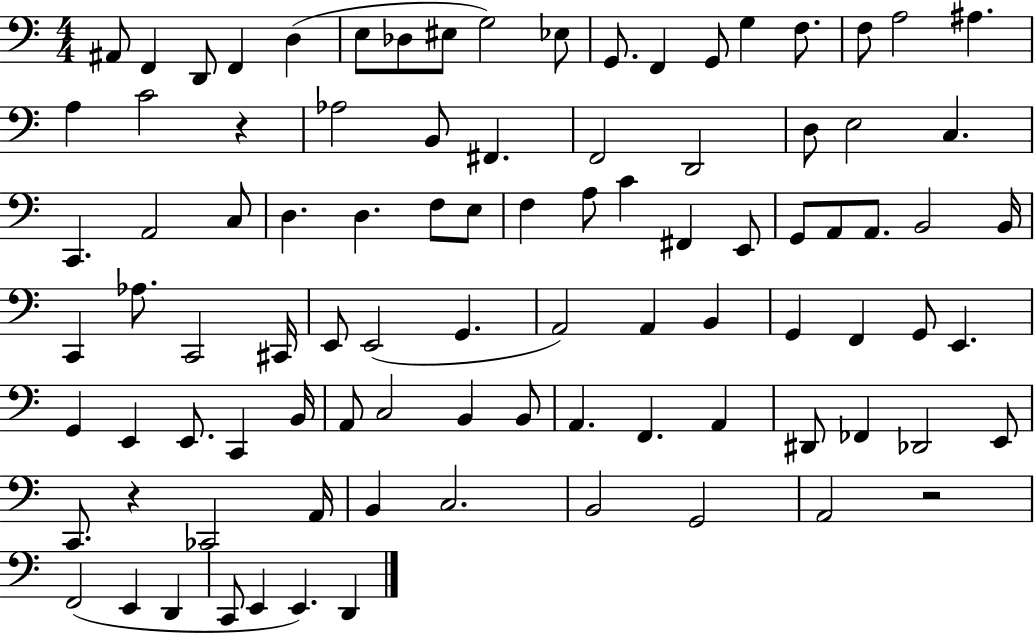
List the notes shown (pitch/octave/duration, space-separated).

A#2/e F2/q D2/e F2/q D3/q E3/e Db3/e E#3/e G3/h Eb3/e G2/e. F2/q G2/e G3/q F3/e. F3/e A3/h A#3/q. A3/q C4/h R/q Ab3/h B2/e F#2/q. F2/h D2/h D3/e E3/h C3/q. C2/q. A2/h C3/e D3/q. D3/q. F3/e E3/e F3/q A3/e C4/q F#2/q E2/e G2/e A2/e A2/e. B2/h B2/s C2/q Ab3/e. C2/h C#2/s E2/e E2/h G2/q. A2/h A2/q B2/q G2/q F2/q G2/e E2/q. G2/q E2/q E2/e. C2/q B2/s A2/e C3/h B2/q B2/e A2/q. F2/q. A2/q D#2/e Fb2/q Db2/h E2/e C2/e. R/q Cb2/h A2/s B2/q C3/h. B2/h G2/h A2/h R/h F2/h E2/q D2/q C2/e E2/q E2/q. D2/q